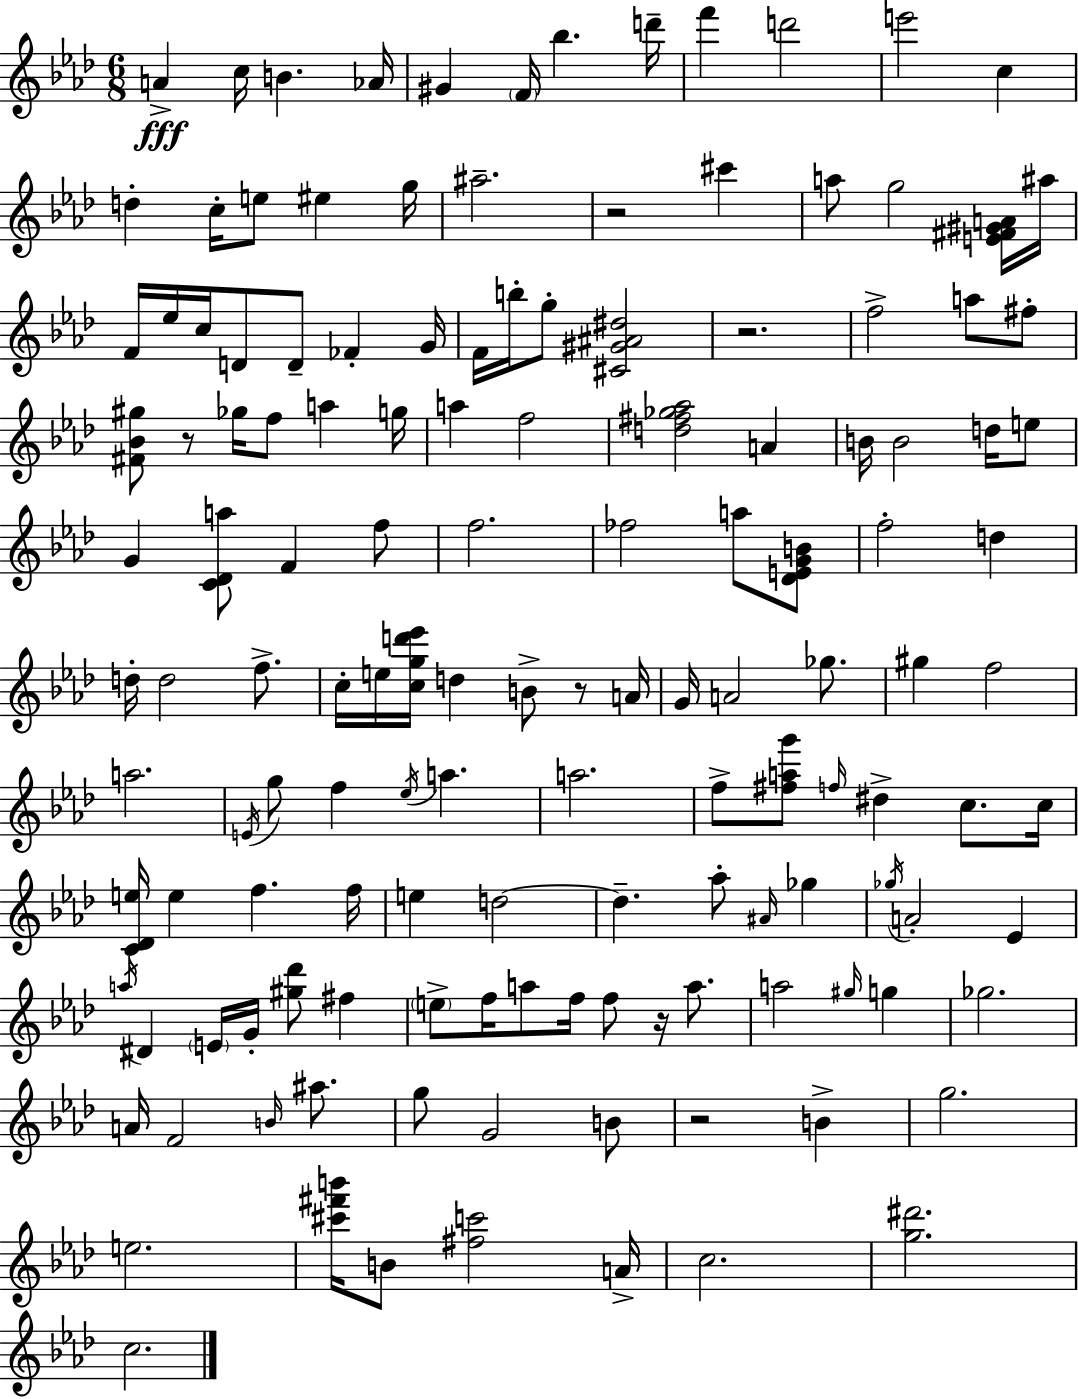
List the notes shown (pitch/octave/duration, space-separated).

A4/q C5/s B4/q. Ab4/s G#4/q F4/s Bb5/q. D6/s F6/q D6/h E6/h C5/q D5/q C5/s E5/e E#5/q G5/s A#5/h. R/h C#6/q A5/e G5/h [E4,F#4,G#4,A4]/s A#5/s F4/s Eb5/s C5/s D4/e D4/e Fb4/q G4/s F4/s B5/s G5/e [C#4,G#4,A#4,D#5]/h R/h. F5/h A5/e F#5/e [F#4,Bb4,G#5]/e R/e Gb5/s F5/e A5/q G5/s A5/q F5/h [D5,F#5,Gb5,Ab5]/h A4/q B4/s B4/h D5/s E5/e G4/q [C4,Db4,A5]/e F4/q F5/e F5/h. Fb5/h A5/e [Db4,E4,G4,B4]/e F5/h D5/q D5/s D5/h F5/e. C5/s E5/s [C5,G5,D6,Eb6]/s D5/q B4/e R/e A4/s G4/s A4/h Gb5/e. G#5/q F5/h A5/h. {E4/s} G5/e F5/q {Eb5/s} A5/q. A5/h. F5/e [F#5,A5,G6]/e {F5/s} D#5/q C5/e. C5/s [C4,Db4,E5]/s E5/q F5/q. F5/s E5/q D5/h D5/q. Ab5/e {A#4/s} Gb5/q {Gb5/s} A4/h Eb4/q {A5/s} D#4/q E4/s G4/s [G#5,Db6]/e F#5/q E5/e F5/s A5/e F5/s F5/e R/s A5/e. A5/h {G#5/s} G5/q Gb5/h. A4/s F4/h {B4/s} A#5/e. G5/e G4/h B4/e R/h B4/q G5/h. E5/h. [C#6,F#6,B6]/s B4/e [F#5,C6]/h A4/s C5/h. [G5,D#6]/h. C5/h.